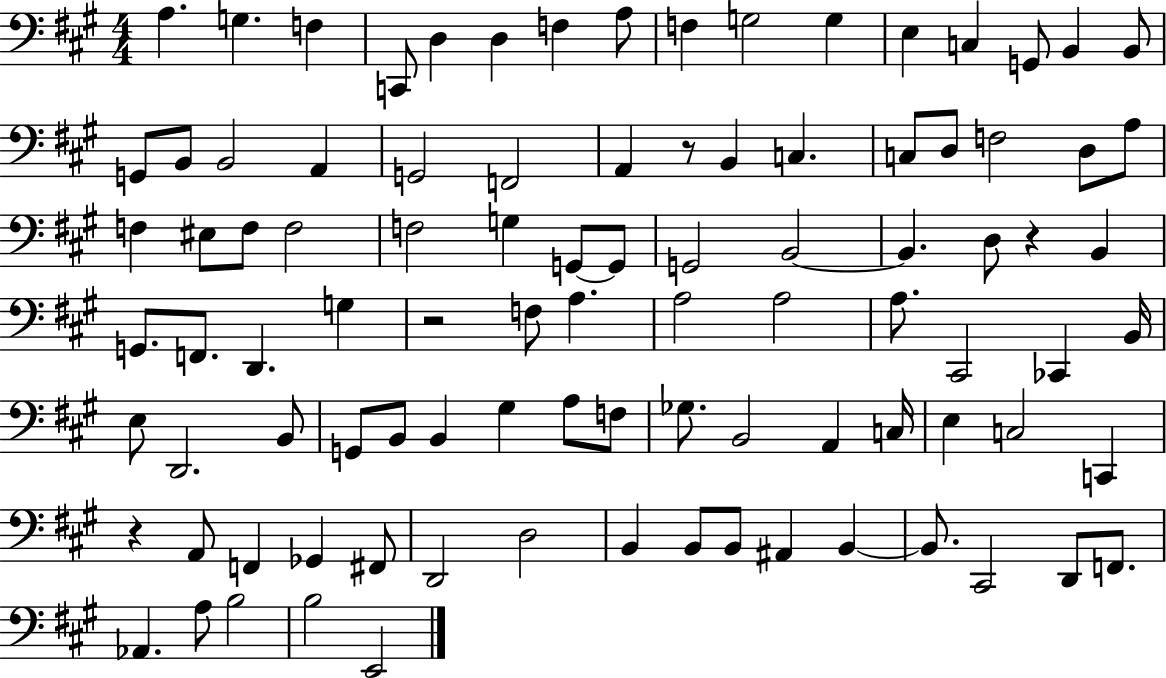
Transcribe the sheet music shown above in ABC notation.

X:1
T:
M:4/4
L:1/8
K:A clef=bass
A,3 =G,3 =F,2 | =C,, D,2 D,2 =F,2 A, | =F,2 =G,4 =G,2 | E,2 =C,2 =G,, B,,2 B,, |
=G,, B,, B,,4 A,,2 | =G,,4 =F,,4 | A,,2 z B,,2 =C,3 | =C, D, =F,4 D, A, |
=F,2 ^E, =F, =F,4 | =F,4 =G,2 =G,,- =G,, | =G,,4 B,,4- | B,,3 D, z2 B,,2 |
=G,,3/2 =F,,3/2 D,,3 =G,2 | z4 =F, A,3 | A,4 A,4 | A,3/2 C,,4 _C,,2 B,,/2 |
E, D,,6 B,, | =G,, B,, B,,2 ^G,2 A, =F, | _G,3/2 B,,4 A,,2 =C,/2 | E,2 =C,4 =C,,2 |
z2 A,, =F,,2 _G,,2 ^F,, | D,,4 D,4 | B,,2 B,, B,, ^A,,2 B,,2- | B,,3/2 C,,4 D,, =F,,3/2 |
_A,,3 =A, B,4 | B,4 E,,4 |]